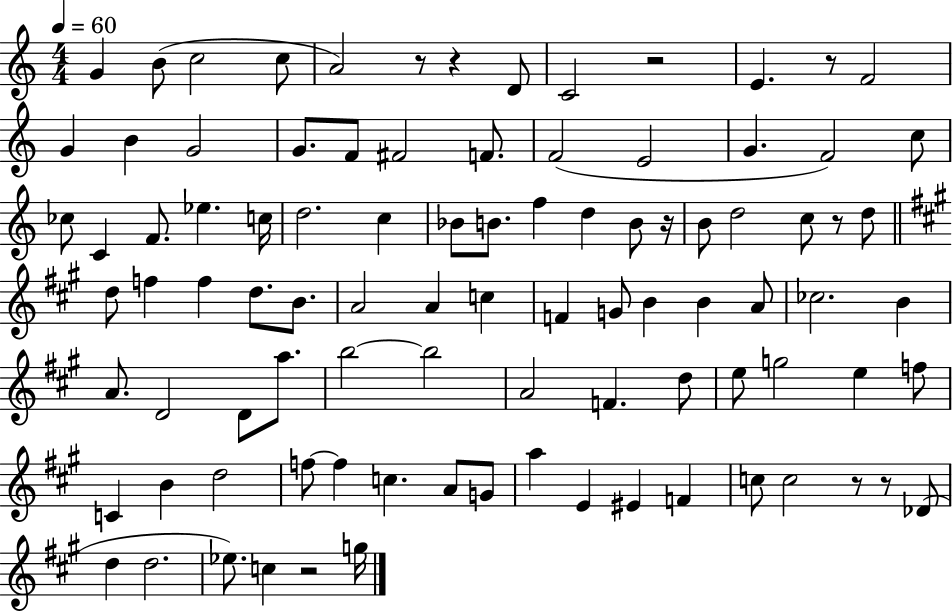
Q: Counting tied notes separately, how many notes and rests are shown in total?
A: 94